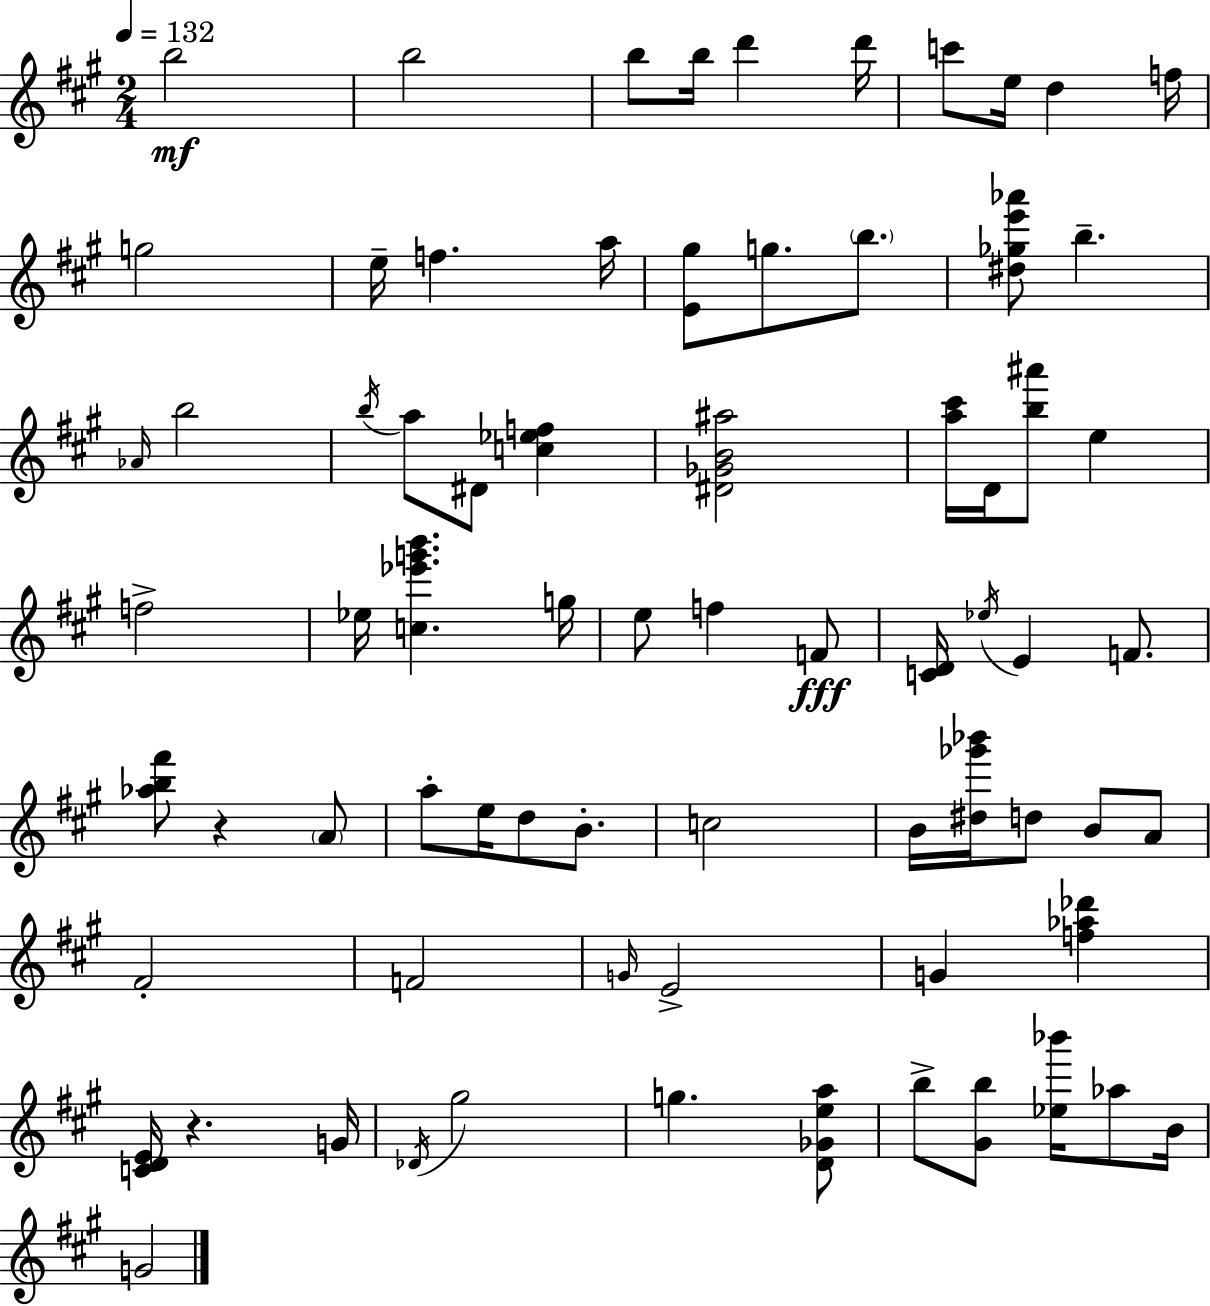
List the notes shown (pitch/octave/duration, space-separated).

B5/h B5/h B5/e B5/s D6/q D6/s C6/e E5/s D5/q F5/s G5/h E5/s F5/q. A5/s [E4,G#5]/e G5/e. B5/e. [D#5,Gb5,E6,Ab6]/e B5/q. {Ab4/s} B5/h {B5/s} A5/e D#4/e [C5,Eb5,F5]/q [D#4,Gb4,B4,A#5]/h [A5,C#6]/s D4/s [B5,A#6]/e E5/q F5/h Eb5/s [C5,Eb6,G6,B6]/q. G5/s E5/e F5/q F4/e [C4,D4]/s {Eb5/s} E4/q F4/e. [Ab5,B5,F#6]/e R/q A4/e A5/e E5/s D5/e B4/e. C5/h B4/s [D#5,Gb6,Bb6]/s D5/e B4/e A4/e F#4/h F4/h {G4/s} E4/h G4/q [F5,Ab5,Db6]/q [C4,D4,E4]/s R/q. G4/s {Db4/s} G#5/h G5/q. [D4,Gb4,E5,A5]/e B5/e [G#4,B5]/e [Eb5,Bb6]/s Ab5/e B4/s G4/h